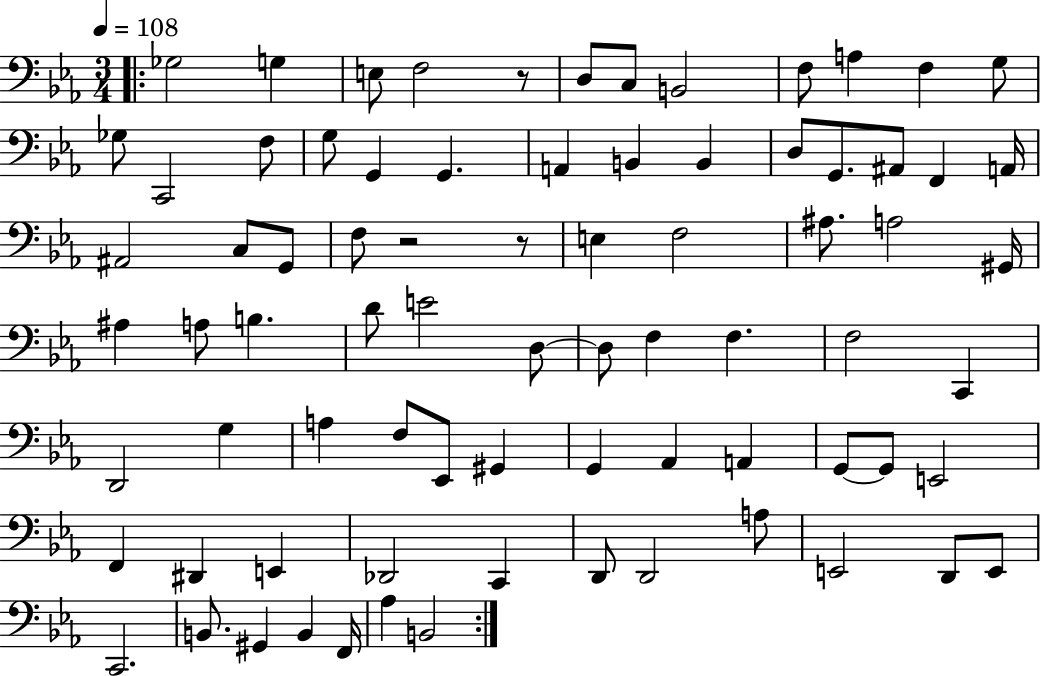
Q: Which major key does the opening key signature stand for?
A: Eb major